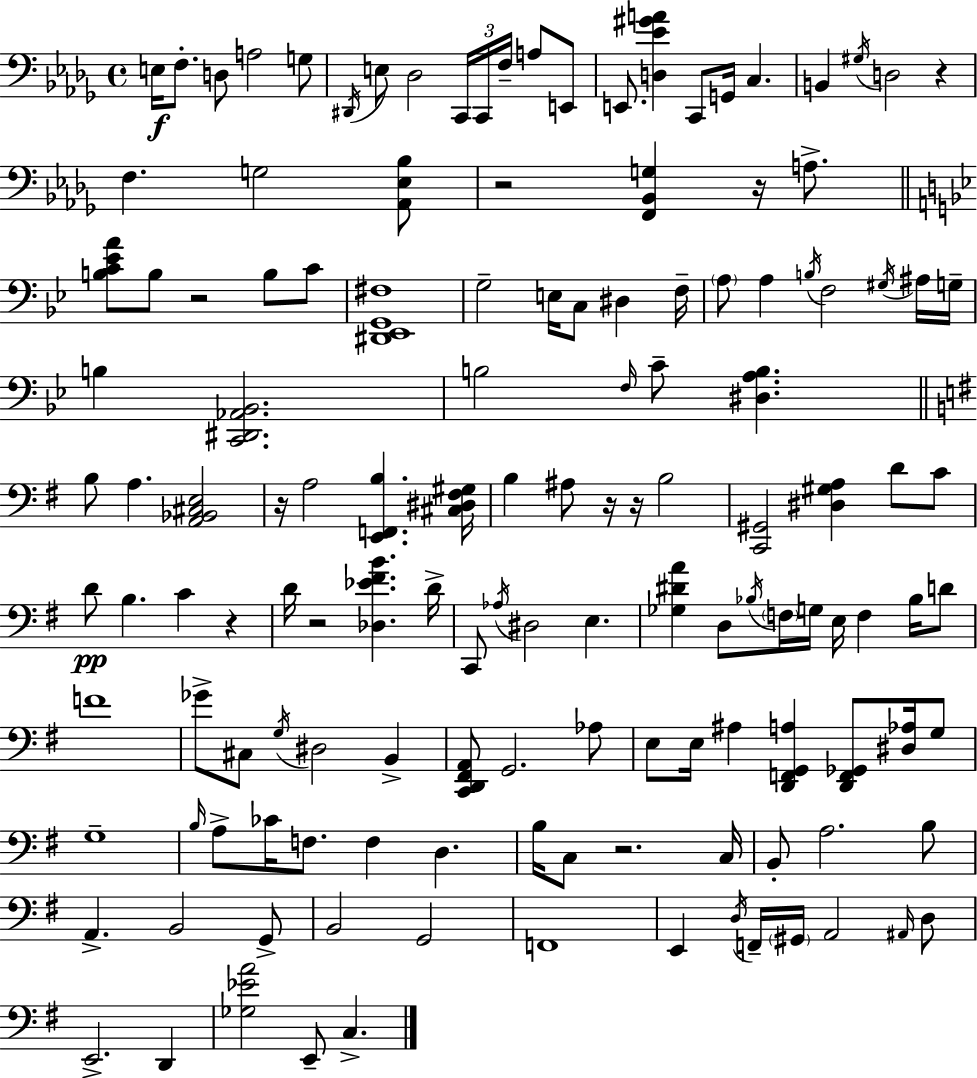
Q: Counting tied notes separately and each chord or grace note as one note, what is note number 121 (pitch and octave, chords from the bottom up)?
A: A2